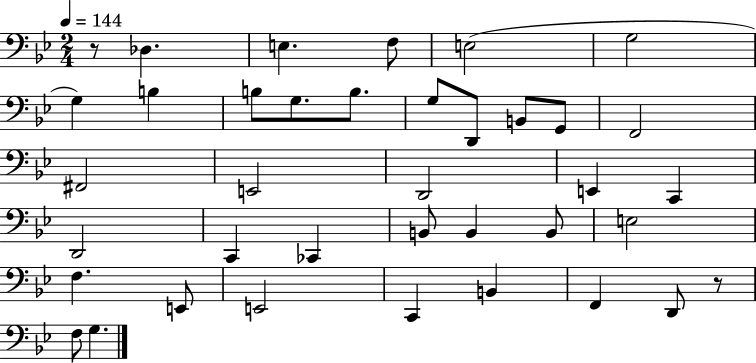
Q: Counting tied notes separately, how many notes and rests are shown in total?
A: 38